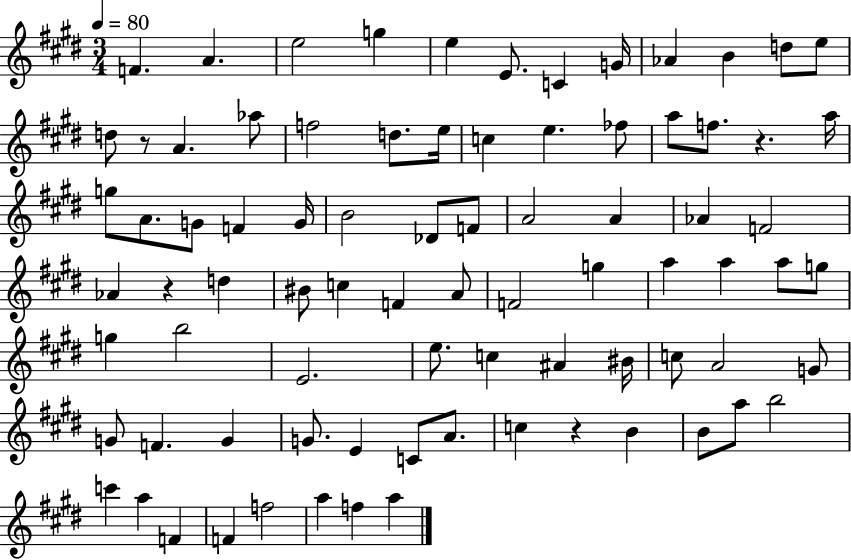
F4/q. A4/q. E5/h G5/q E5/q E4/e. C4/q G4/s Ab4/q B4/q D5/e E5/e D5/e R/e A4/q. Ab5/e F5/h D5/e. E5/s C5/q E5/q. Fb5/e A5/e F5/e. R/q. A5/s G5/e A4/e. G4/e F4/q G4/s B4/h Db4/e F4/e A4/h A4/q Ab4/q F4/h Ab4/q R/q D5/q B#4/e C5/q F4/q A4/e F4/h G5/q A5/q A5/q A5/e G5/e G5/q B5/h E4/h. E5/e. C5/q A#4/q B#4/s C5/e A4/h G4/e G4/e F4/q. G4/q G4/e. E4/q C4/e A4/e. C5/q R/q B4/q B4/e A5/e B5/h C6/q A5/q F4/q F4/q F5/h A5/q F5/q A5/q